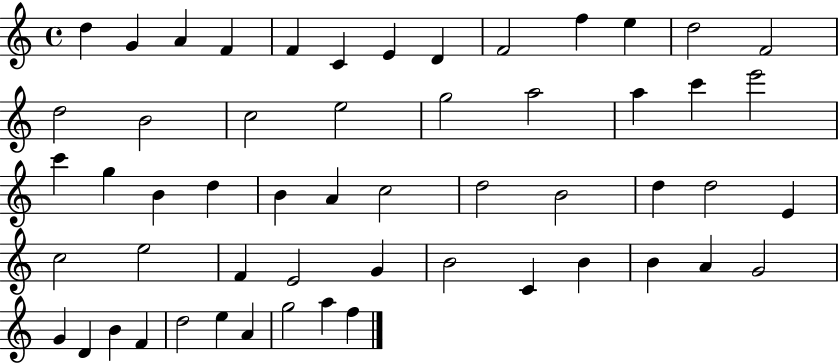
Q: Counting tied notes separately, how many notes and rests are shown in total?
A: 55